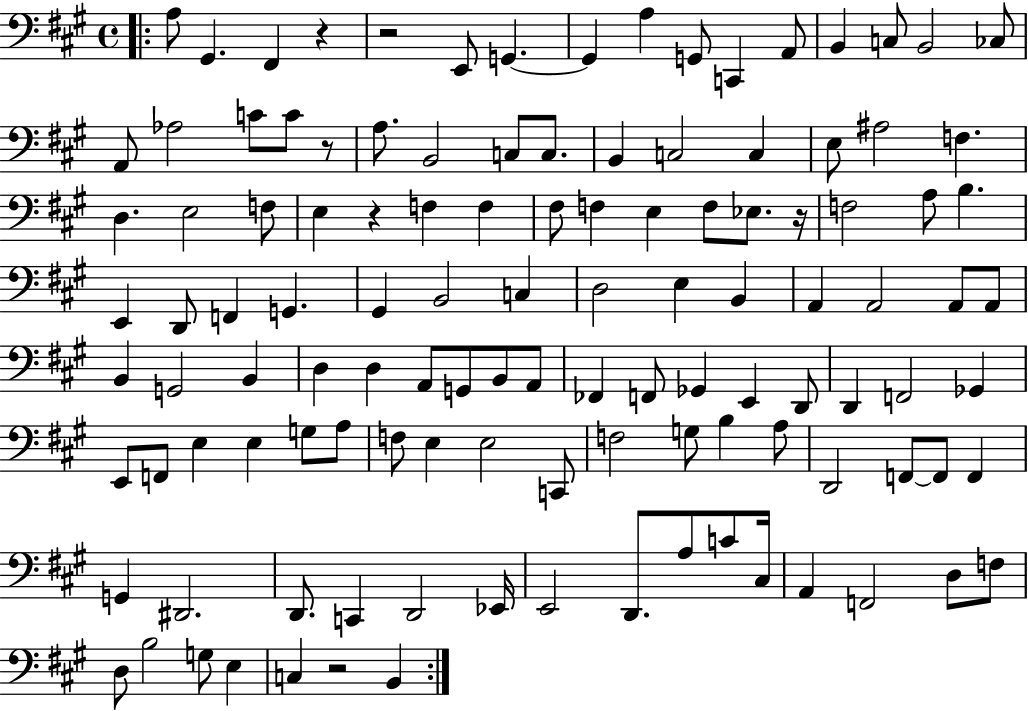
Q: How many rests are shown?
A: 6